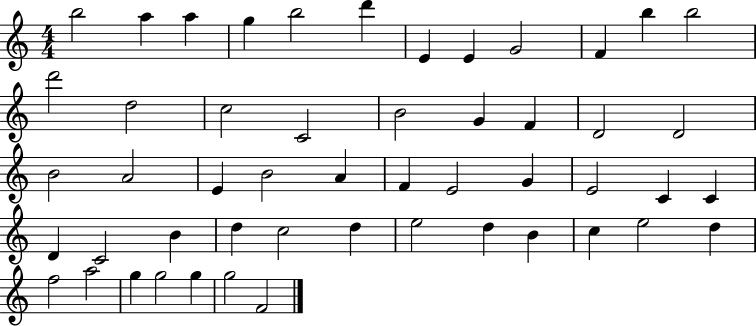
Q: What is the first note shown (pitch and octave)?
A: B5